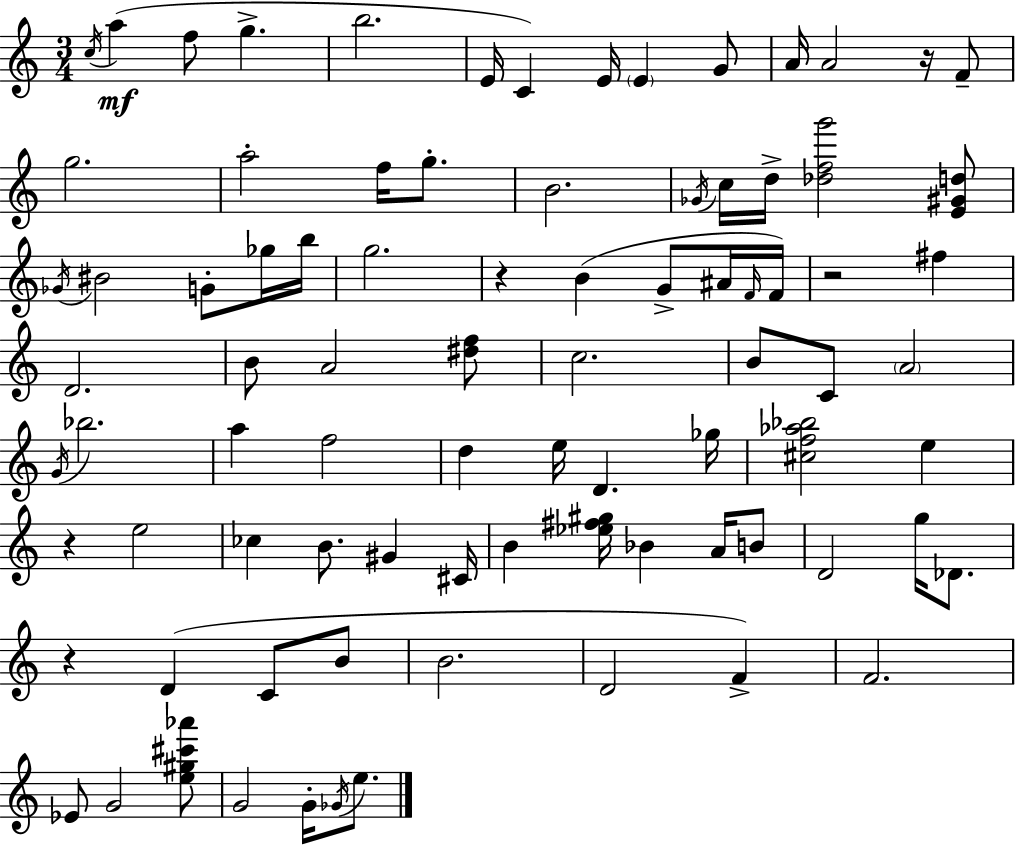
X:1
T:
M:3/4
L:1/8
K:Am
{/c/2} (!mf!a2 f !accent!g3 | b6 | E/2 C2) E/2 E2 G | A/2 A4 z/2 !tenuto!F |
g6 | .a4 f/2 .g3/2 | B6 | {/_G/2} c/2 !accent!d/2 [_df=g']4 [E^G=d] |
{/_G/2} ^B4 .=G _g/2 =b/2 | g6 | z2 (B2 !accent!G ^A/2 {F/2} F/2) | z4 ^f2 |
D6 | B A4 [^df] | c6 | B C A4 |
{/G/2} _b6 | a2 f4 | d2 e/2 D3 _g/2 | [^cf_a_b]4 e2 |
z2 e4 | _c2 B3/2 ^G2 ^C/2 | B2 [_e^f^g]/2 _B2 A/2 =B | D4 g/2 _D3/2 |
z2 (D2 C B | B6 | D4 !accent!F2) | F6 |
_E G4 [=e^g^c'_a'] | G4 .G/2 {/_G/2} e3/2 |]